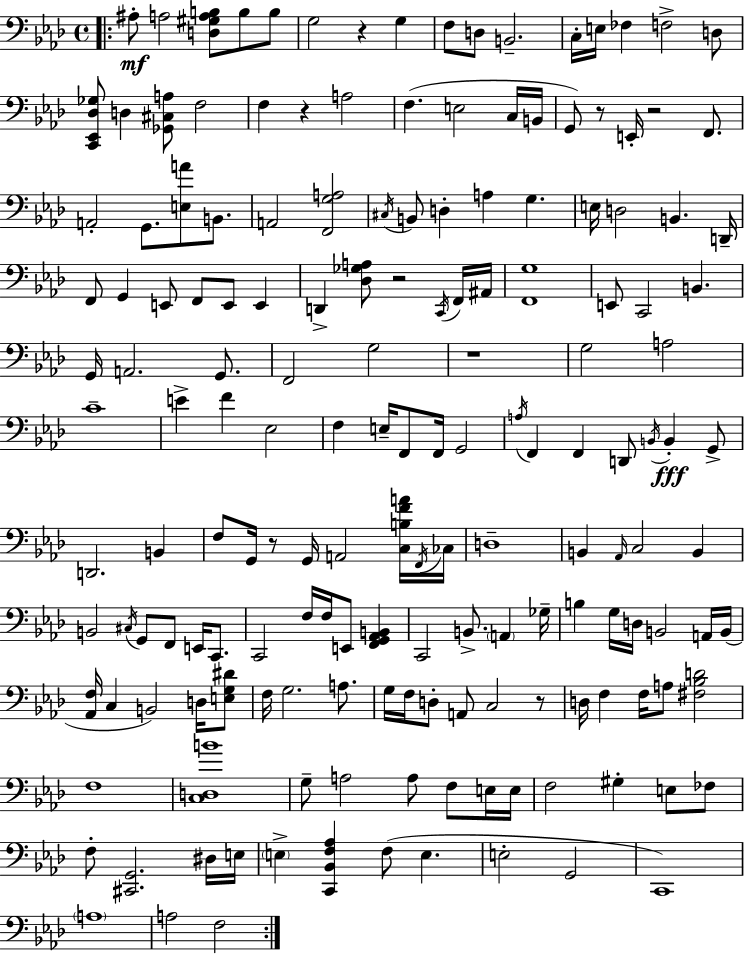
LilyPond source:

{
  \clef bass
  \time 4/4
  \defaultTimeSignature
  \key f \minor
  \repeat volta 2 { \bar ".|:" ais8-.\mf a2 <d gis a b>8 b8 b8 | g2 r4 g4 | f8 d8 b,2.-- | c16-. e16 fes4 f2-> d8 | \break <c, ees, des ges>8 d4 <ges, cis a>8 f2 | f4 r4 a2 | f4.( e2 c16 b,16 | g,8) r8 e,16-. r2 f,8. | \break a,2-. g,8. <e a'>8 b,8. | a,2 <f, g a>2 | \acciaccatura { cis16 } b,8 d4-. a4 g4. | e16 d2 b,4. d,16-- | \break f,8 g,4 e,8 f,8 e,8 e,4 | d,4-> <des ges a>8 r2 \acciaccatura { c,16 } f,16 ais,16 | <f, g>1 | e,8 c,2 b,4. | \break g,16 a,2. g,8. | f,2 g2 | r1 | g2 a2 | \break c'1-- | e'4-> f'4 ees2 | f4 e16-- f,8 f,16 g,2 | \acciaccatura { a16 } f,4 f,4 d,8 \acciaccatura { b,16 }\fff b,4-. g,8-> | \break d,2. b,4 | f8 g,16 r8 g,16 a,2 <c b f' a'>16 \acciaccatura { f,16 } ces16 | d1-- | b,4 \grace { aes,16 } c2 b,4 | \break b,2 \acciaccatura { cis16 } g,8 f,8 e,16 c,8. | c,2 f16 f16 e,8 <f, g, aes, b,>4 | c,2 b,8.-> \parenthesize a,4 ges16-- | b4 g16 d16 b,2 a,16 b,16( | \break <aes, f>16 c4 b,2) d16 <e g dis'>8 | f16 g2. a8. | g16 f16 d8-. a,8 c2 r8 | d16 f4 f16 a8 <fis bes d'>2 | \break f1 | <c d b'>1 | g8-- a2 a8 f8 e16 e16 | f2 gis4-. e8 fes8 | \break f8-. <cis, g,>2. dis16 e16 | \parenthesize e4-> <c, bes, f aes>4 f8( e4. | e2-. g,2 | c,1) | \break \parenthesize a1 | a2 f2 | }
}